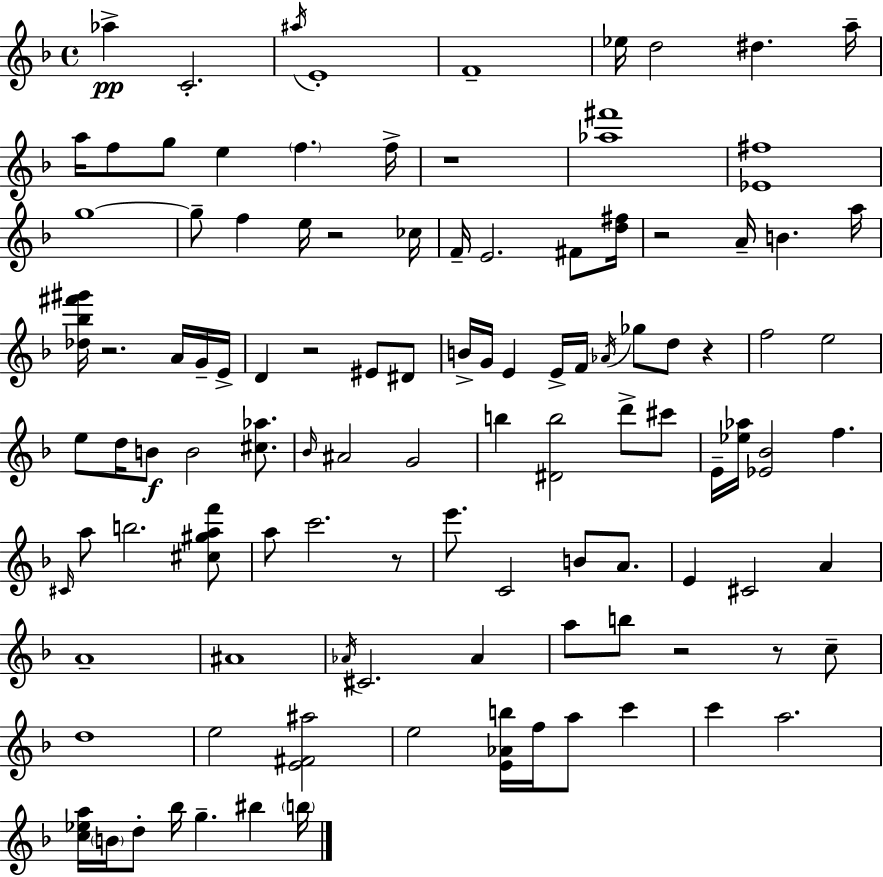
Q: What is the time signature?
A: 4/4